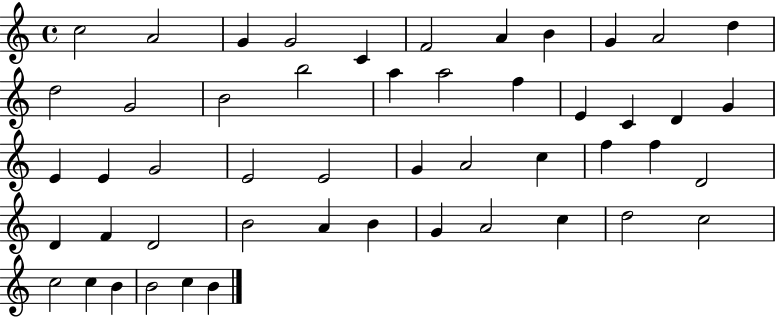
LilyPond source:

{
  \clef treble
  \time 4/4
  \defaultTimeSignature
  \key c \major
  c''2 a'2 | g'4 g'2 c'4 | f'2 a'4 b'4 | g'4 a'2 d''4 | \break d''2 g'2 | b'2 b''2 | a''4 a''2 f''4 | e'4 c'4 d'4 g'4 | \break e'4 e'4 g'2 | e'2 e'2 | g'4 a'2 c''4 | f''4 f''4 d'2 | \break d'4 f'4 d'2 | b'2 a'4 b'4 | g'4 a'2 c''4 | d''2 c''2 | \break c''2 c''4 b'4 | b'2 c''4 b'4 | \bar "|."
}